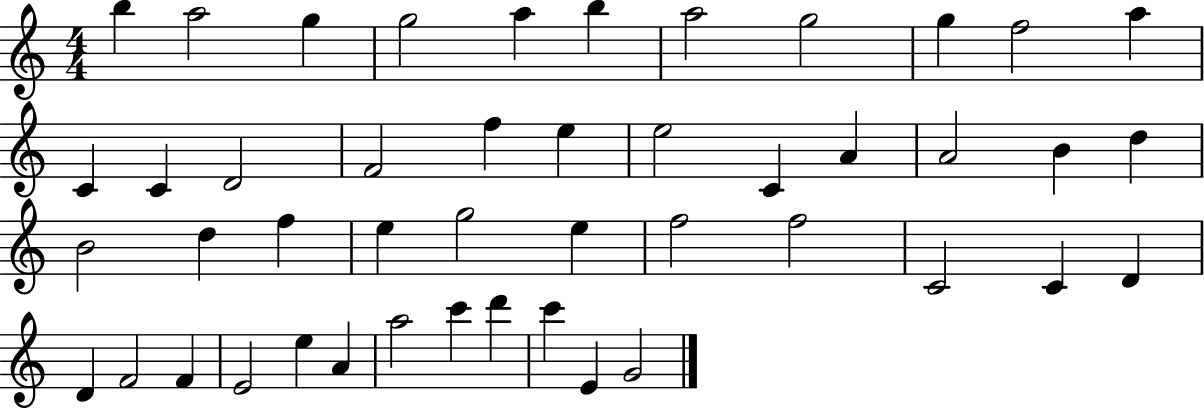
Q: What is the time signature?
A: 4/4